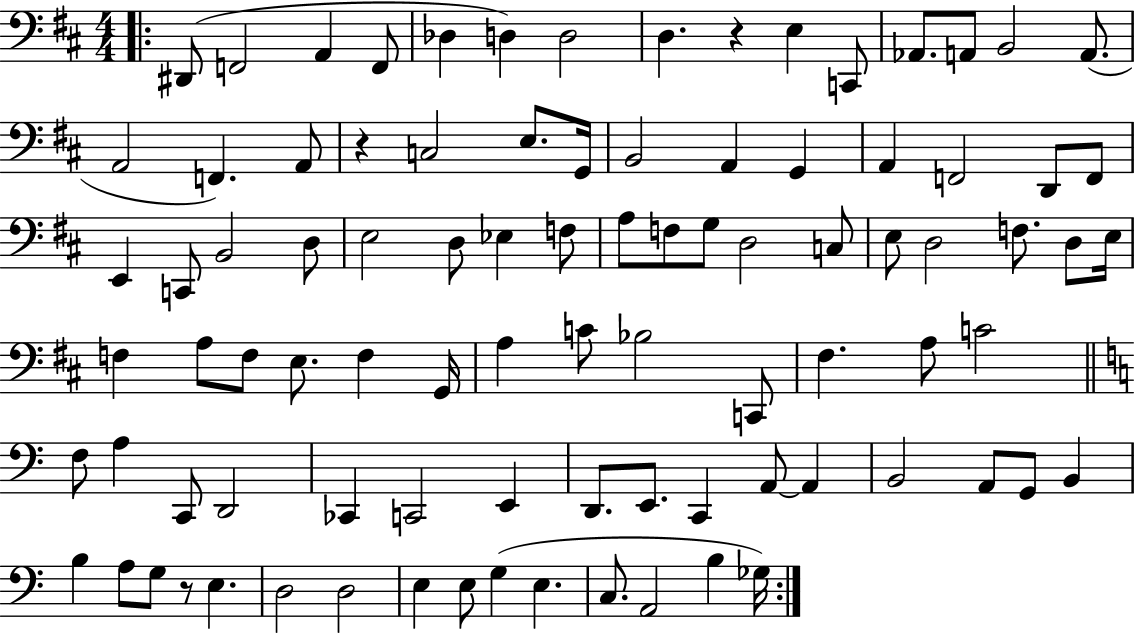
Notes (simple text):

D#2/e F2/h A2/q F2/e Db3/q D3/q D3/h D3/q. R/q E3/q C2/e Ab2/e. A2/e B2/h A2/e. A2/h F2/q. A2/e R/q C3/h E3/e. G2/s B2/h A2/q G2/q A2/q F2/h D2/e F2/e E2/q C2/e B2/h D3/e E3/h D3/e Eb3/q F3/e A3/e F3/e G3/e D3/h C3/e E3/e D3/h F3/e. D3/e E3/s F3/q A3/e F3/e E3/e. F3/q G2/s A3/q C4/e Bb3/h C2/e F#3/q. A3/e C4/h F3/e A3/q C2/e D2/h Cb2/q C2/h E2/q D2/e. E2/e. C2/q A2/e A2/q B2/h A2/e G2/e B2/q B3/q A3/e G3/e R/e E3/q. D3/h D3/h E3/q E3/e G3/q E3/q. C3/e. A2/h B3/q Gb3/s